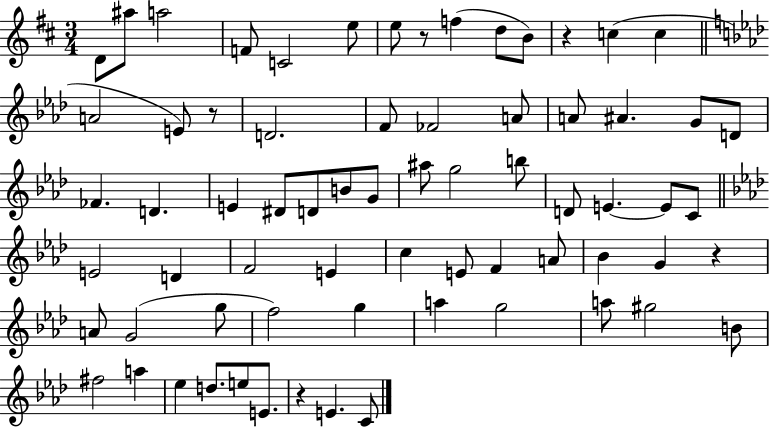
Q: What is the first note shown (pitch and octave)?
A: D4